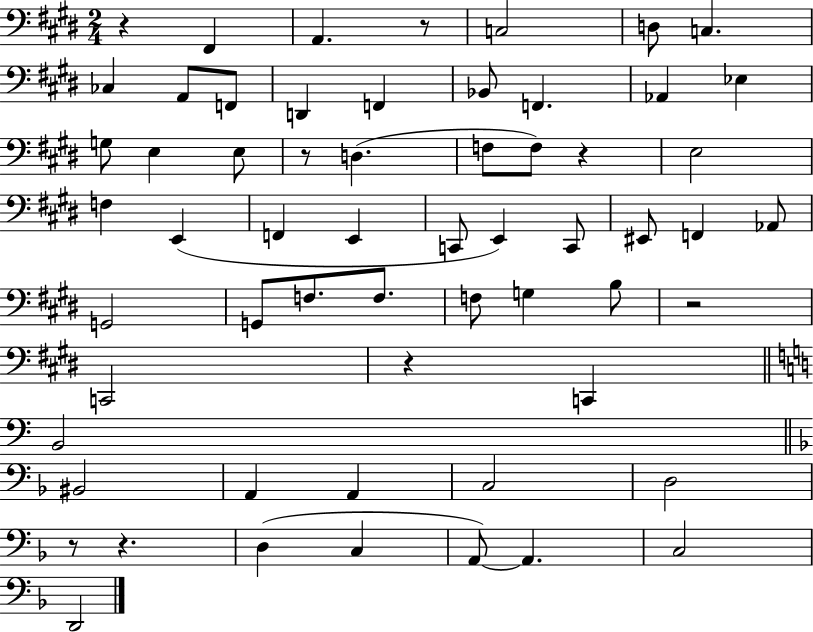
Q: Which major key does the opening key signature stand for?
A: E major